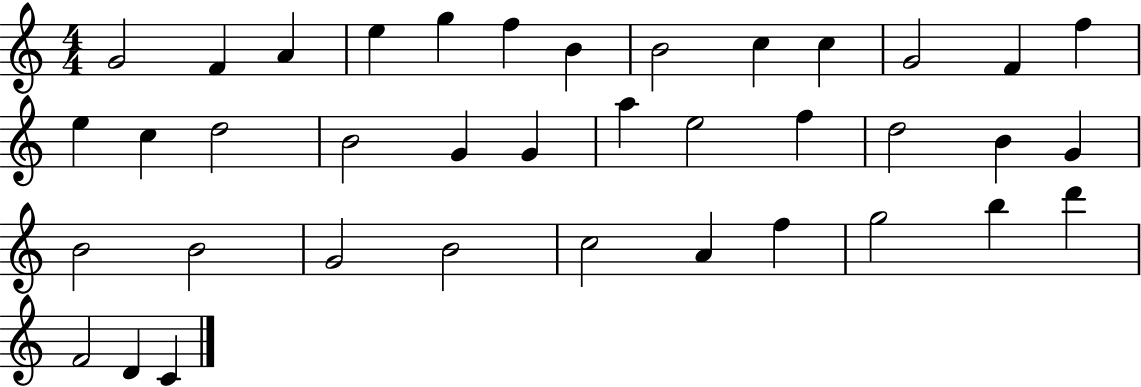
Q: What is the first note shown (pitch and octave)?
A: G4